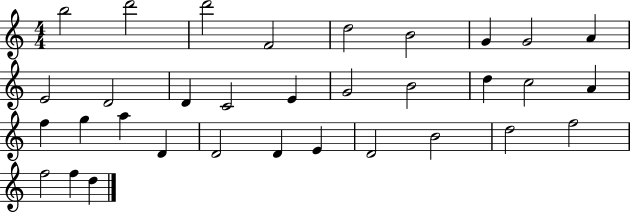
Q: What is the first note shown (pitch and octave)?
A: B5